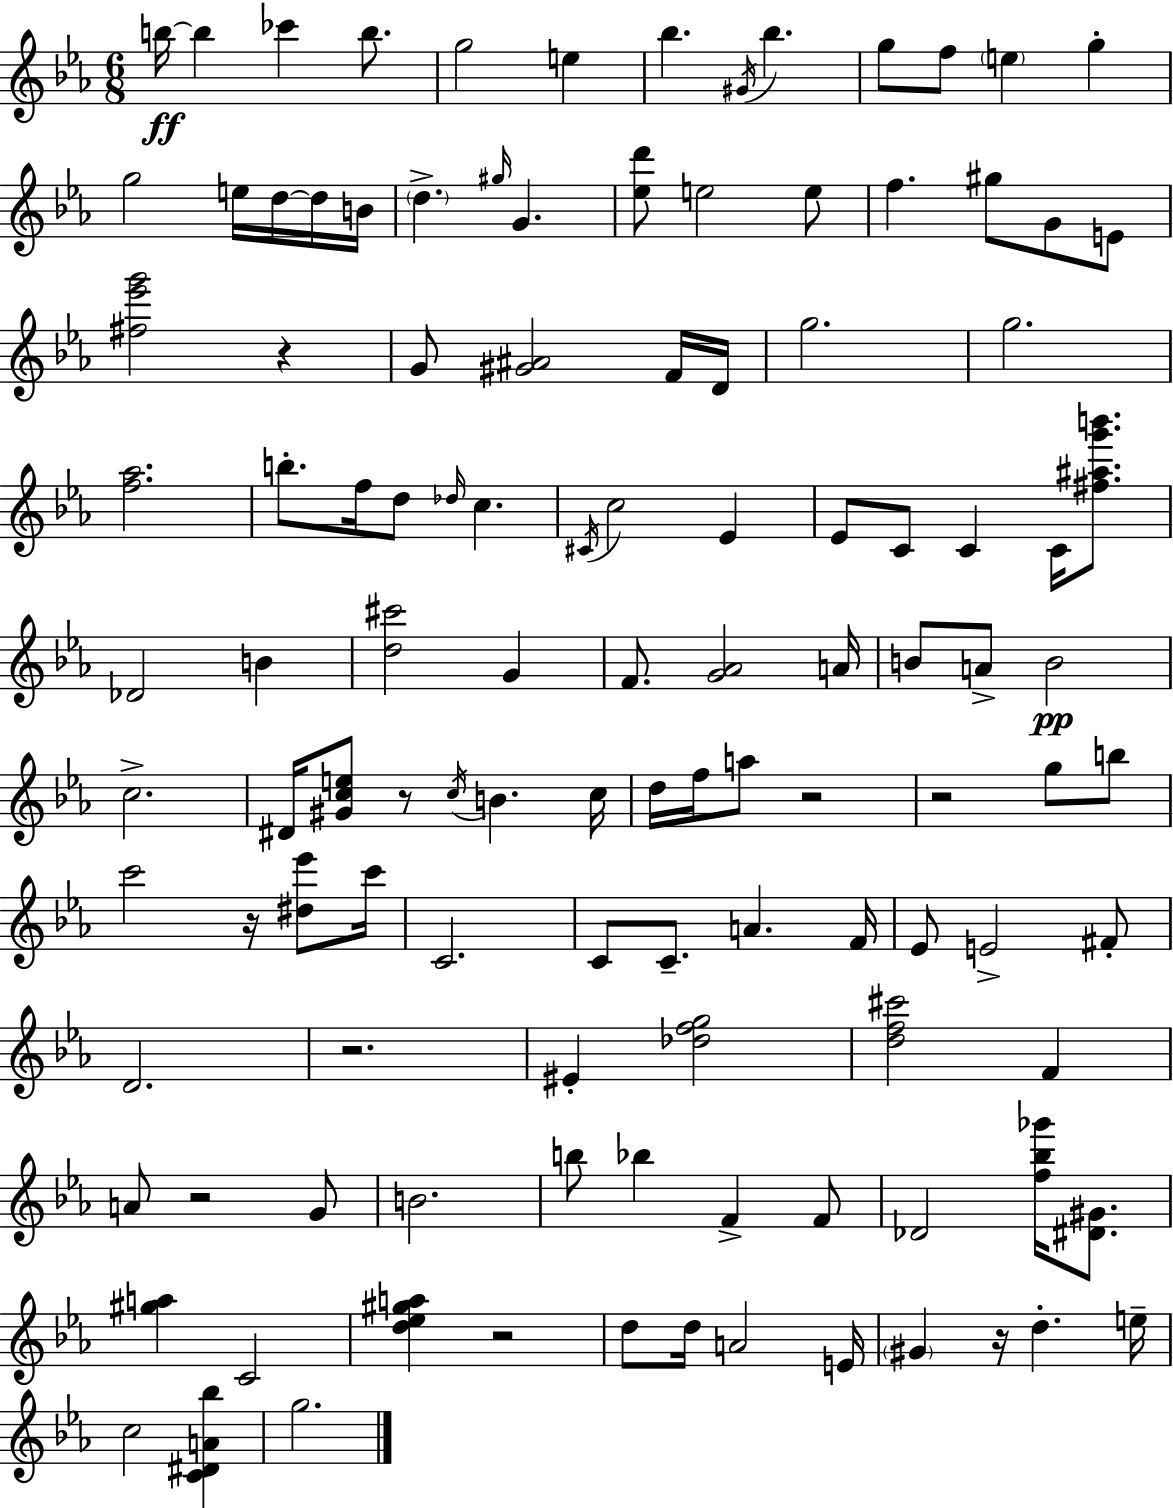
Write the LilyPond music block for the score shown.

{
  \clef treble
  \numericTimeSignature
  \time 6/8
  \key ees \major
  b''16~\ff b''4 ces'''4 b''8. | g''2 e''4 | bes''4. \acciaccatura { gis'16 } bes''4. | g''8 f''8 \parenthesize e''4 g''4-. | \break g''2 e''16 d''16~ d''16 b'16 | \parenthesize d''4.-> \grace { gis''16 } g'4. | <ees'' d'''>8 e''2 e''8 | f''4. gis''8 g'8 e'8 | \break <fis'' ees''' g'''>2 r4 | g'8 <gis' ais'>2 f'16 d'16 | g''2. | g''2. | \break <f'' aes''>2. | b''8.-. f''16 d''8 \grace { des''16 } c''4. | \acciaccatura { cis'16 } c''2 ees'4 | ees'8 c'8 c'4 c'16 <fis'' ais'' g''' b'''>8. | \break des'2 b'4 | <d'' cis'''>2 g'4 | f'8. <g' aes'>2 a'16 | b'8 a'8-> b'2\pp | \break c''2.-> | dis'16 <gis' c'' e''>8 r8 \acciaccatura { c''16 } b'4. c''16 | d''16 f''16 a''8 r2 | r2 g''8 b''8 | \break c'''2 r16 <dis'' ees'''>8 c'''16 | c'2. | c'8 c'8.-- a'4. f'16 | ees'8 e'2-> fis'8-. | \break d'2. | r2. | eis'4-. <des'' f'' g''>2 | <d'' f'' cis'''>2 f'4 | \break a'8 r2 g'8 | b'2. | b''8 bes''4 f'4-> f'8 | des'2 <f'' bes'' ges'''>16 <dis' gis'>8. | \break <gis'' a''>4 c'2 | <d'' ees'' gis'' a''>4 r2 | d''8 d''16 a'2 e'16 | \parenthesize gis'4 r16 d''4.-. e''16-- | \break c''2 <c' dis' a' bes''>4 | g''2. | \bar "|."
}